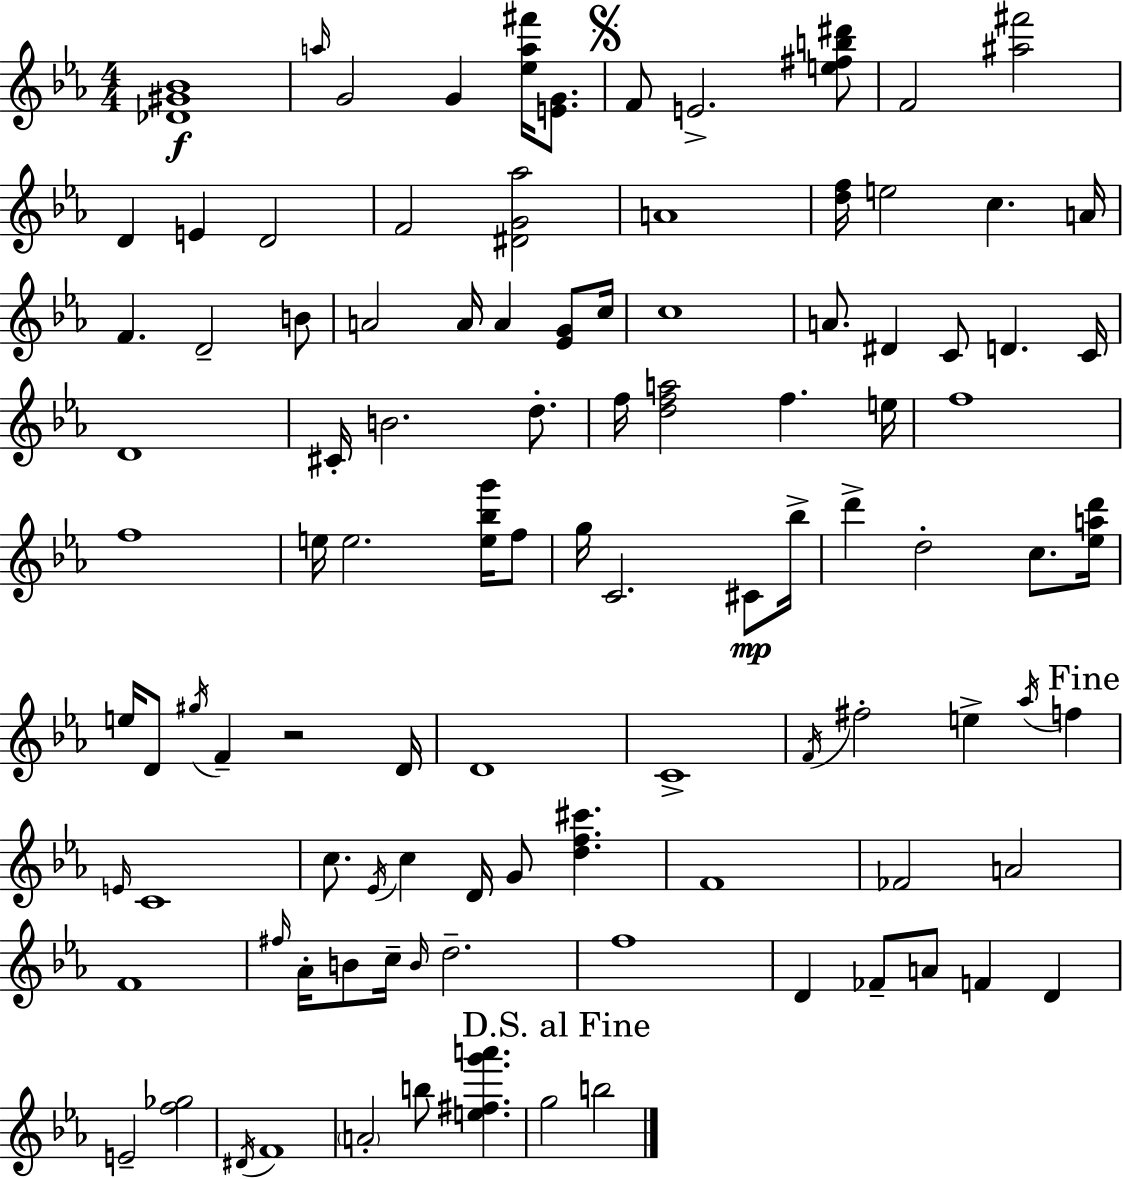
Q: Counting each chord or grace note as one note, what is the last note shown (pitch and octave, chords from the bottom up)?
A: B5